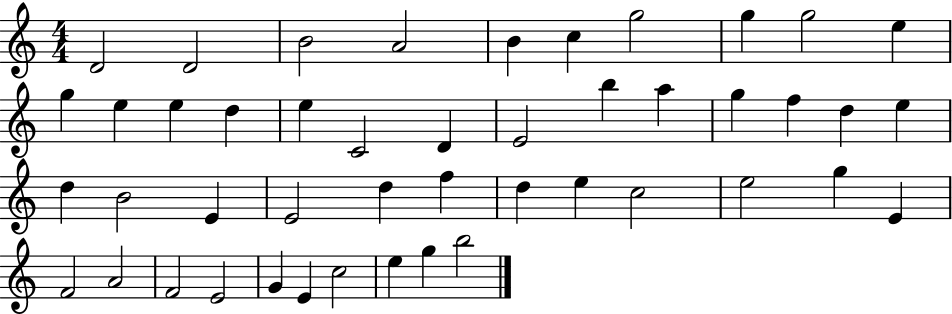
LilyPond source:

{
  \clef treble
  \numericTimeSignature
  \time 4/4
  \key c \major
  d'2 d'2 | b'2 a'2 | b'4 c''4 g''2 | g''4 g''2 e''4 | \break g''4 e''4 e''4 d''4 | e''4 c'2 d'4 | e'2 b''4 a''4 | g''4 f''4 d''4 e''4 | \break d''4 b'2 e'4 | e'2 d''4 f''4 | d''4 e''4 c''2 | e''2 g''4 e'4 | \break f'2 a'2 | f'2 e'2 | g'4 e'4 c''2 | e''4 g''4 b''2 | \break \bar "|."
}